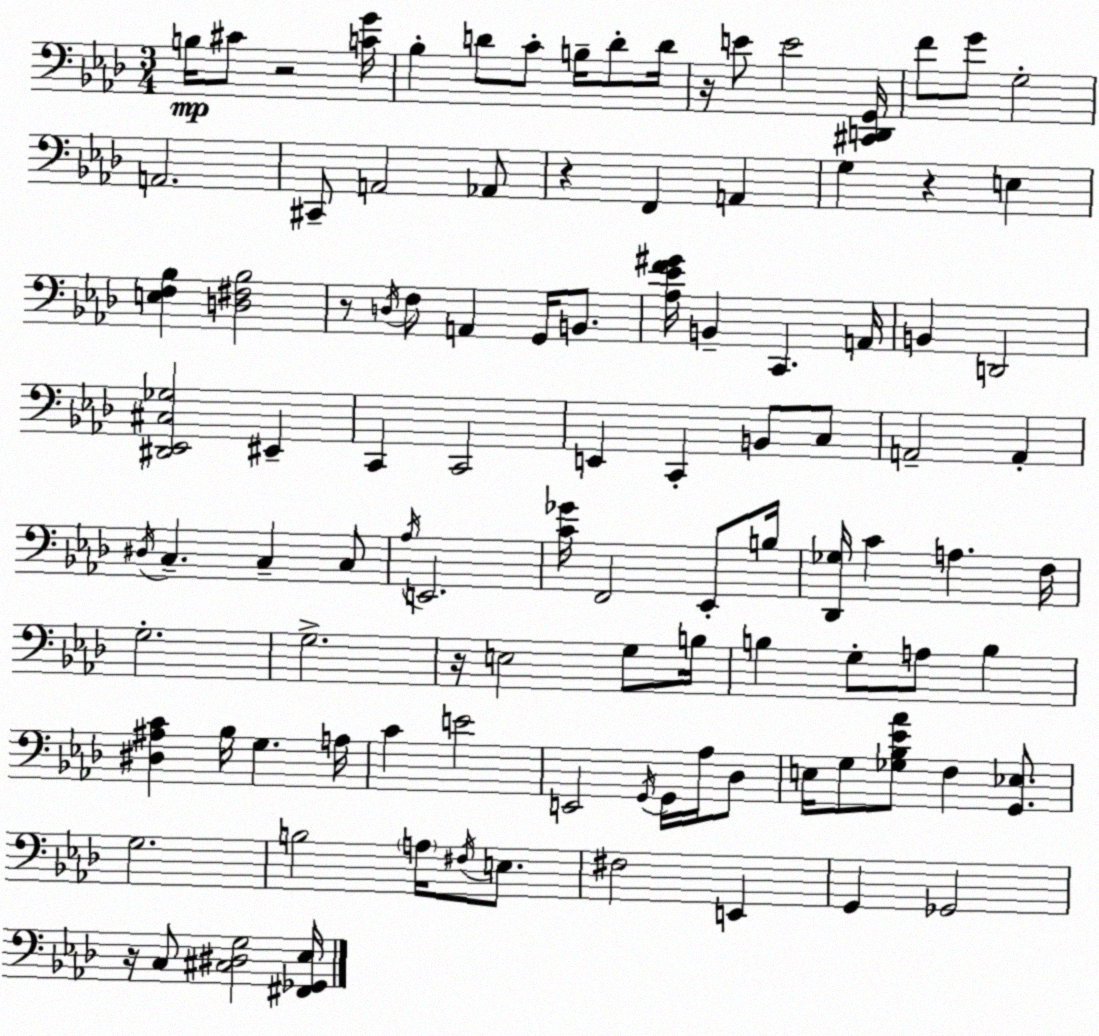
X:1
T:
M:3/4
L:1/8
K:Fm clef=bass
!mp!=B,/2 ^C z4 [=CG]/2 | .B,2 =D .C !tenuto!=B,/2 .=D =D/2 | z/2 =E =E4 [^C,,=D,,G,,]/2 | F G .G,4 |
=A,,6 | !tenuto!^C,, =A,,4 _A,, | z2 F,,2 =A,,2 | G,2 z2 =E,2 |
[=E,F,B,]2 [=D,^F,B,]4 | z {/=D,/2} F, =A,,2 G,,/2 =B,,3/2 | [A,EF^G]/2 !tenuto!=B,,2 C,,3 =A,,/2 | =B,,2 =D,,4 |
[^D,,E,,^C,_G,]4 !tenuto!^E,,2 | C,,2 C,,4 | =E,,2 .C,,2 =B,, C, | !tenuto!=A,,4 .=A,,2 |
{/^D,/2} !tenuto!C,3 !tenuto!C,2 C, | {/A,/2} =E,,6 | [C_G]/2 F,,4 .E,, =B,/2 | [D,,_G,]/2 C2 =A,3 F,/2 |
.G,6 | !accent!G,6 | z/2 =E,4 G, =B,/2 | =B,2 .G, =A, =B,2 |
[^D,^A,C]2 B,/2 G,3 =A,/2 | C2 =E4 | =E,,4 {/G,,/2} G,,/2 A,/2 D, | =E,/2 G, [_G,B,_EA] F,2 [=G,,_E,]3/2 |
G,6 | =B,4 =A,/2 {/^F,/2} =E,3/2 | ^F,4 =E,,2 | G,,2 _G,,4 |
z/2 C, [^C,^D,G,]4 [^F,,_G,,E,]/2 |]